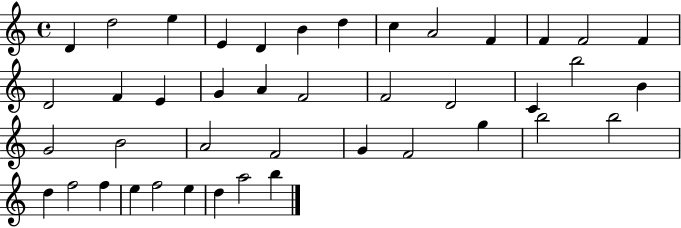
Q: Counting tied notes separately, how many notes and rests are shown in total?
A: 42